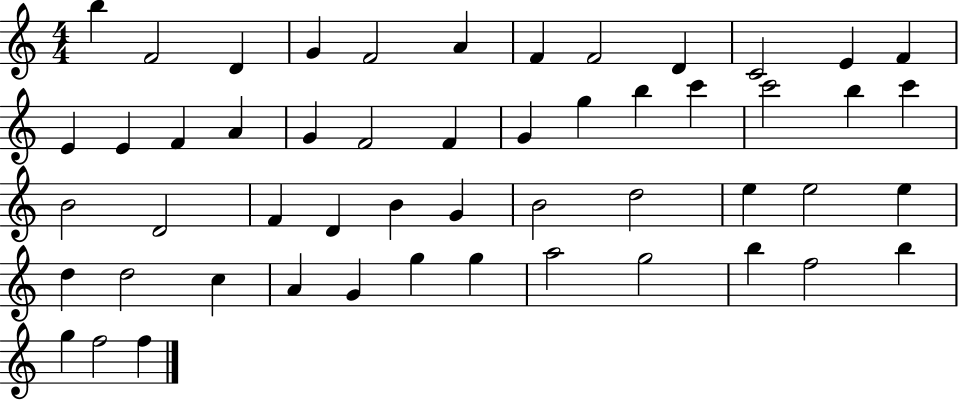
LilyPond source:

{
  \clef treble
  \numericTimeSignature
  \time 4/4
  \key c \major
  b''4 f'2 d'4 | g'4 f'2 a'4 | f'4 f'2 d'4 | c'2 e'4 f'4 | \break e'4 e'4 f'4 a'4 | g'4 f'2 f'4 | g'4 g''4 b''4 c'''4 | c'''2 b''4 c'''4 | \break b'2 d'2 | f'4 d'4 b'4 g'4 | b'2 d''2 | e''4 e''2 e''4 | \break d''4 d''2 c''4 | a'4 g'4 g''4 g''4 | a''2 g''2 | b''4 f''2 b''4 | \break g''4 f''2 f''4 | \bar "|."
}